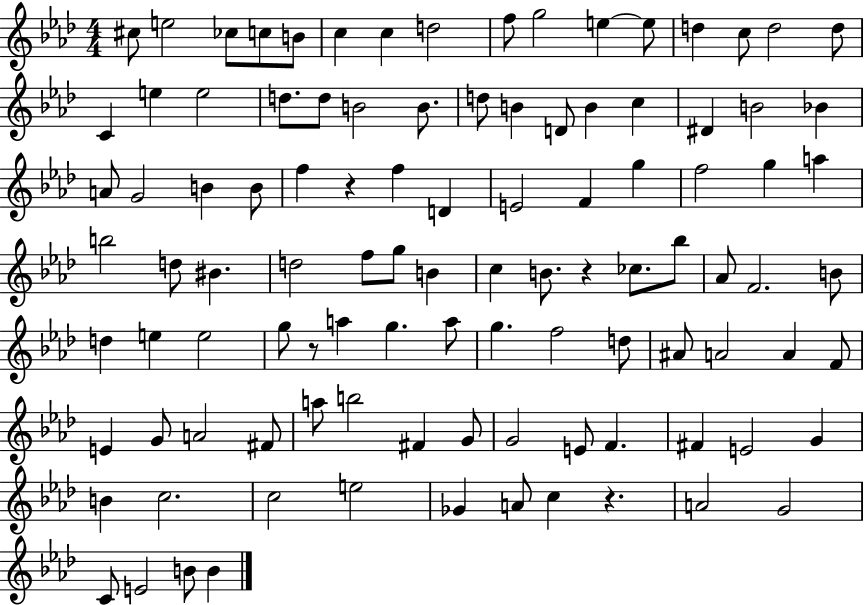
{
  \clef treble
  \numericTimeSignature
  \time 4/4
  \key aes \major
  cis''8 e''2 ces''8 c''8 b'8 | c''4 c''4 d''2 | f''8 g''2 e''4~ e''8 | d''4 c''8 d''2 d''8 | \break c'4 e''4 e''2 | d''8. d''8 b'2 b'8. | d''8 b'4 d'8 b'4 c''4 | dis'4 b'2 bes'4 | \break a'8 g'2 b'4 b'8 | f''4 r4 f''4 d'4 | e'2 f'4 g''4 | f''2 g''4 a''4 | \break b''2 d''8 bis'4. | d''2 f''8 g''8 b'4 | c''4 b'8. r4 ces''8. bes''8 | aes'8 f'2. b'8 | \break d''4 e''4 e''2 | g''8 r8 a''4 g''4. a''8 | g''4. f''2 d''8 | ais'8 a'2 a'4 f'8 | \break e'4 g'8 a'2 fis'8 | a''8 b''2 fis'4 g'8 | g'2 e'8 f'4. | fis'4 e'2 g'4 | \break b'4 c''2. | c''2 e''2 | ges'4 a'8 c''4 r4. | a'2 g'2 | \break c'8 e'2 b'8 b'4 | \bar "|."
}